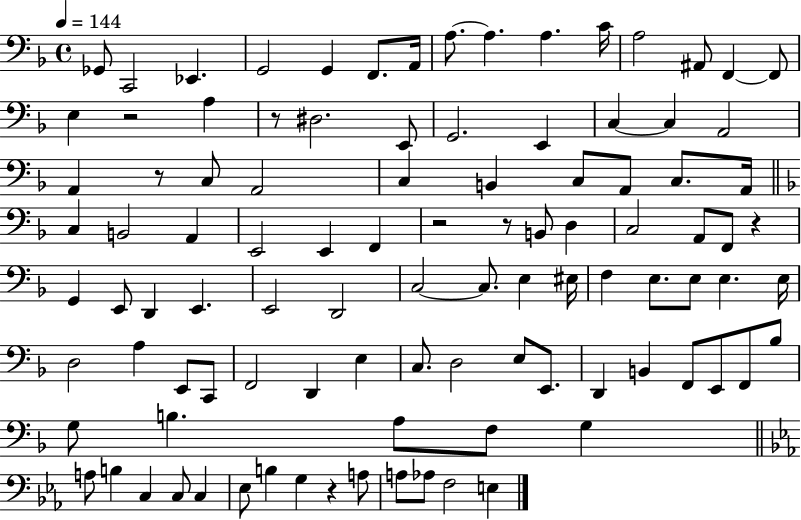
Gb2/e C2/h Eb2/q. G2/h G2/q F2/e. A2/s A3/e. A3/q. A3/q. C4/s A3/h A#2/e F2/q F2/e E3/q R/h A3/q R/e D#3/h. E2/e G2/h. E2/q C3/q C3/q A2/h A2/q R/e C3/e A2/h C3/q B2/q C3/e A2/e C3/e. A2/s C3/q B2/h A2/q E2/h E2/q F2/q R/h R/e B2/e D3/q C3/h A2/e F2/e R/q G2/q E2/e D2/q E2/q. E2/h D2/h C3/h C3/e. E3/q E#3/s F3/q E3/e. E3/e E3/q. E3/s D3/h A3/q E2/e C2/e F2/h D2/q E3/q C3/e. D3/h E3/e E2/e. D2/q B2/q F2/e E2/e F2/e Bb3/e G3/e B3/q. A3/e F3/e G3/q A3/e B3/q C3/q C3/e C3/q Eb3/e B3/q G3/q R/q A3/e A3/e Ab3/e F3/h E3/q